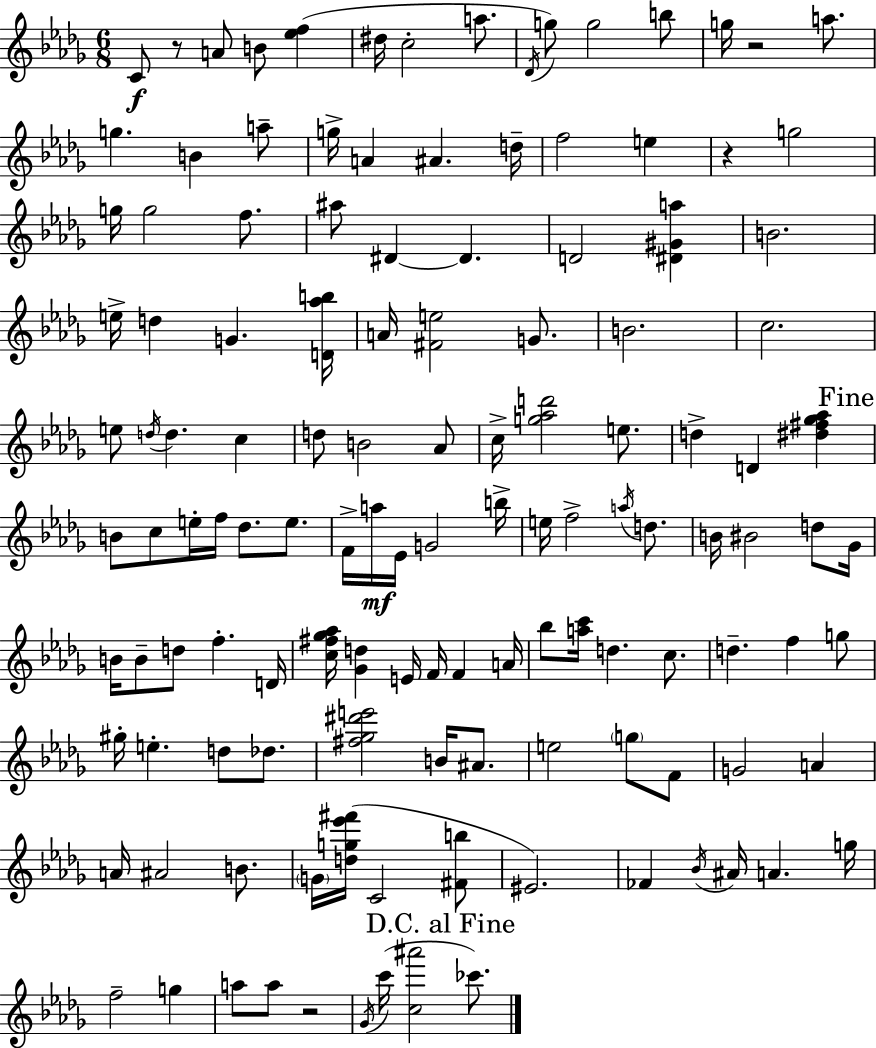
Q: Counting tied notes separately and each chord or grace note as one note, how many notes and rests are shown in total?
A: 128